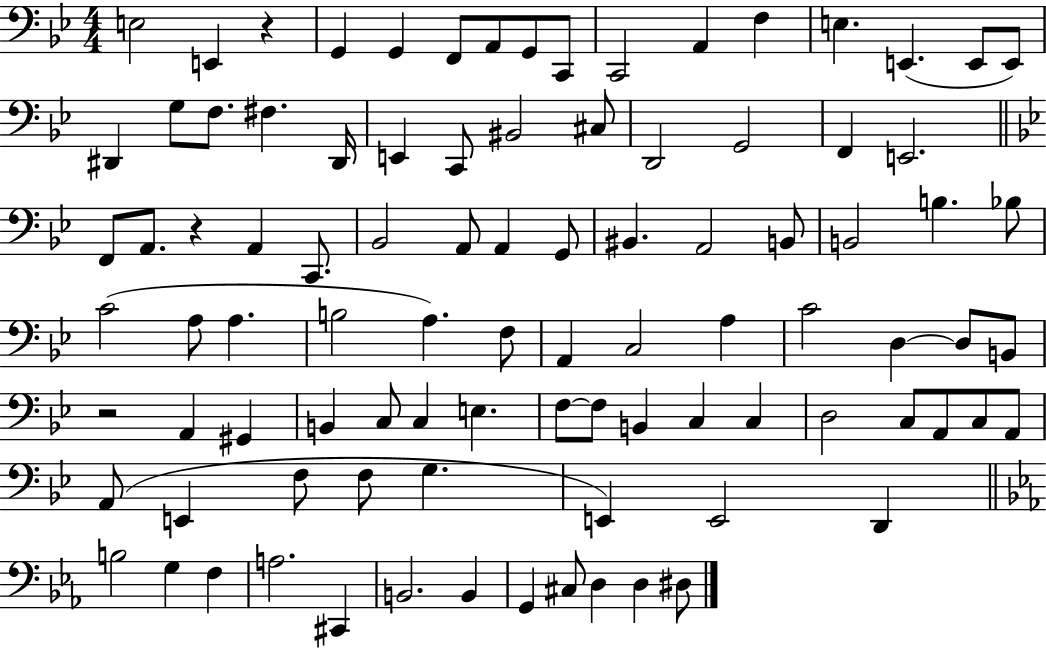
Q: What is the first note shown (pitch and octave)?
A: E3